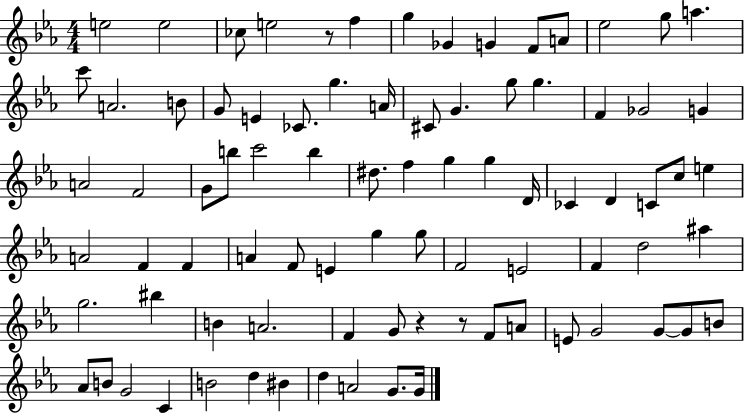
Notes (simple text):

E5/h E5/h Cb5/e E5/h R/e F5/q G5/q Gb4/q G4/q F4/e A4/e Eb5/h G5/e A5/q. C6/e A4/h. B4/e G4/e E4/q Cb4/e. G5/q. A4/s C#4/e G4/q. G5/e G5/q. F4/q Gb4/h G4/q A4/h F4/h G4/e B5/e C6/h B5/q D#5/e. F5/q G5/q G5/q D4/s Cb4/q D4/q C4/e C5/e E5/q A4/h F4/q F4/q A4/q F4/e E4/q G5/q G5/e F4/h E4/h F4/q D5/h A#5/q G5/h. B#5/q B4/q A4/h. F4/q G4/e R/q R/e F4/e A4/e E4/e G4/h G4/e G4/e B4/e Ab4/e B4/e G4/h C4/q B4/h D5/q B#4/q D5/q A4/h G4/e. G4/s